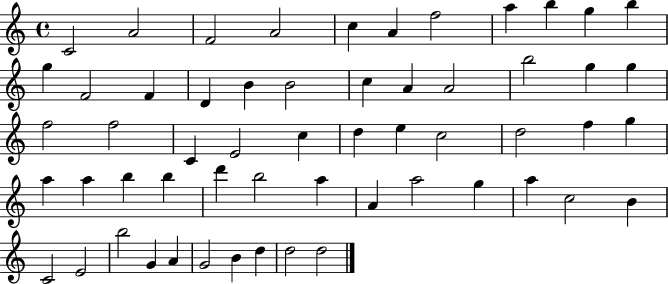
{
  \clef treble
  \time 4/4
  \defaultTimeSignature
  \key c \major
  c'2 a'2 | f'2 a'2 | c''4 a'4 f''2 | a''4 b''4 g''4 b''4 | \break g''4 f'2 f'4 | d'4 b'4 b'2 | c''4 a'4 a'2 | b''2 g''4 g''4 | \break f''2 f''2 | c'4 e'2 c''4 | d''4 e''4 c''2 | d''2 f''4 g''4 | \break a''4 a''4 b''4 b''4 | d'''4 b''2 a''4 | a'4 a''2 g''4 | a''4 c''2 b'4 | \break c'2 e'2 | b''2 g'4 a'4 | g'2 b'4 d''4 | d''2 d''2 | \break \bar "|."
}